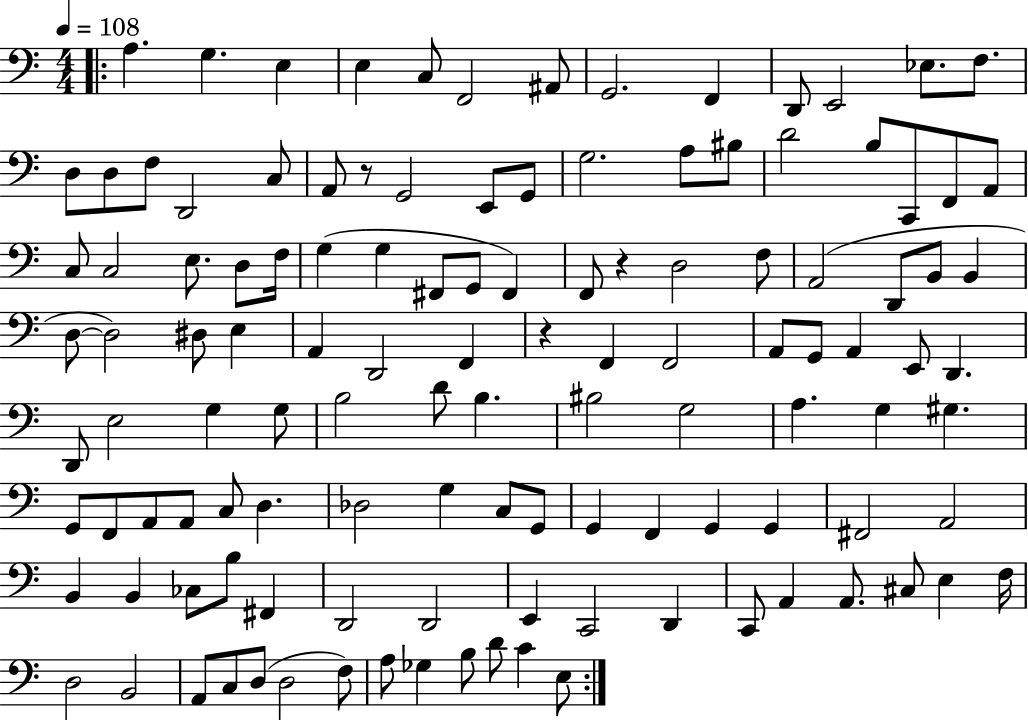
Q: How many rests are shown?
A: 3